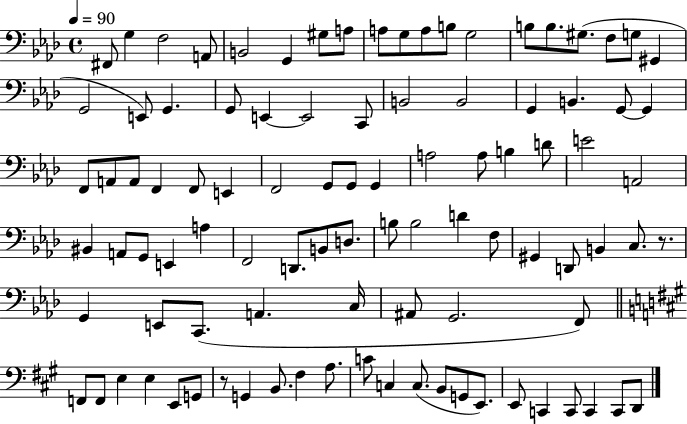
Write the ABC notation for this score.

X:1
T:
M:C
L:1/8
Q:1/4=90
K:Ab clef=bass
^F,, G,2 =F,4 =A,, | =B,,4 G,,2 ^G, =A, | =A, G, =A, =B, G,4 | =B, =B,3/2 (^G,3/2 F, =G, ^G,,2 |
G,,4 =E,,) G,,3 | G,, =E,,2- =E,,4 C,, | =B,,4 =B,,4 | G,,2 =B,,3 G,,- G,,2 |
F,, =A,, =A,, F,,2 F,, =E,,2 | F,,4 G,, G,, G,,2 | =A,4 =A, =B,2 =D | =E4 =A,,4 |
^B,,2 =A,, G,, =E,,2 =A,2 | F,,4 =D,,3/2 =B,, =D,3/2 | =B, =B,4 =D2 F, | ^G,,2 =D,, =B,,2 C,3/2 z3/2 |
G,,2 =E,, (C,,3/2 =A,,3 C,/2 | ^A,, G,,6 F,,) ||
K:A clef=bass
=F,, =F,, E,2 E,2 E,, =G,, | z =G,,2 B,,3/2 F,2 A,3/2 | =C =C,2 (=C,3/2 B,, =G,, E,,3/2) | E,, =C,,2 =C,, =C,,2 =C,, D,, |]